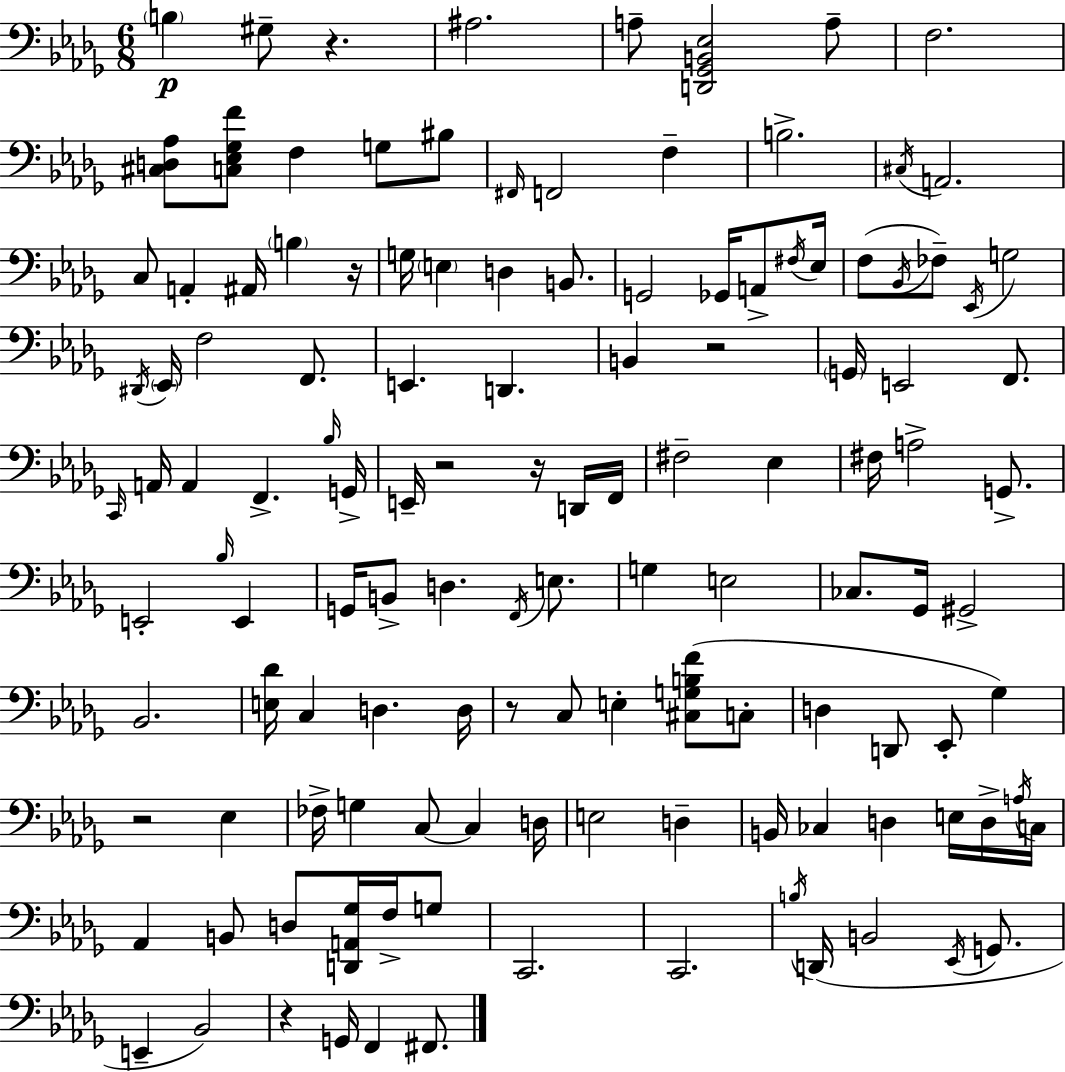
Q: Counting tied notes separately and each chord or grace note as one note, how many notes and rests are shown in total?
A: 127